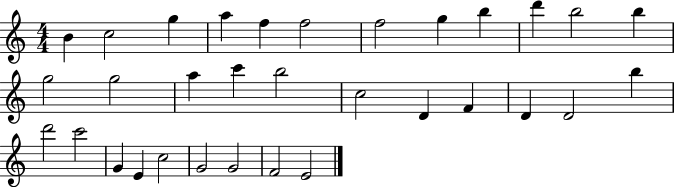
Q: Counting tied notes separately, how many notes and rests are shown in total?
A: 32